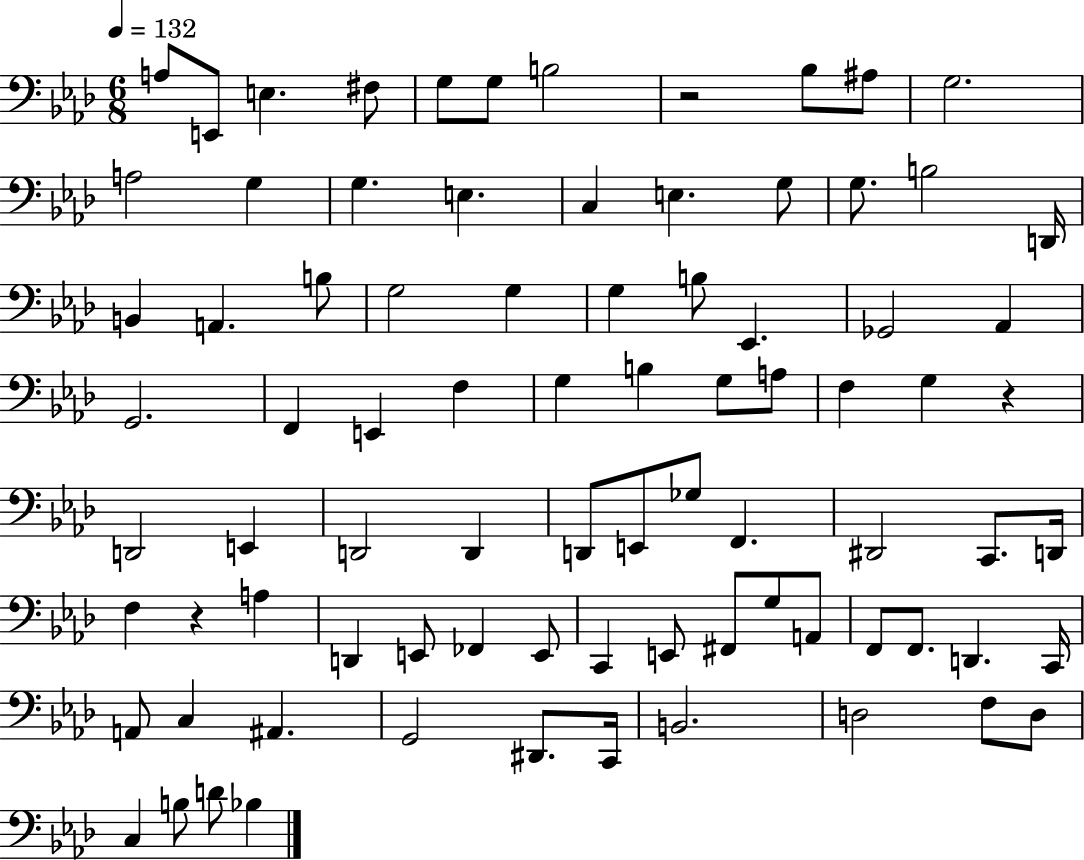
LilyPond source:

{
  \clef bass
  \numericTimeSignature
  \time 6/8
  \key aes \major
  \tempo 4 = 132
  a8 e,8 e4. fis8 | g8 g8 b2 | r2 bes8 ais8 | g2. | \break a2 g4 | g4. e4. | c4 e4. g8 | g8. b2 d,16 | \break b,4 a,4. b8 | g2 g4 | g4 b8 ees,4. | ges,2 aes,4 | \break g,2. | f,4 e,4 f4 | g4 b4 g8 a8 | f4 g4 r4 | \break d,2 e,4 | d,2 d,4 | d,8 e,8 ges8 f,4. | dis,2 c,8. d,16 | \break f4 r4 a4 | d,4 e,8 fes,4 e,8 | c,4 e,8 fis,8 g8 a,8 | f,8 f,8. d,4. c,16 | \break a,8 c4 ais,4. | g,2 dis,8. c,16 | b,2. | d2 f8 d8 | \break c4 b8 d'8 bes4 | \bar "|."
}